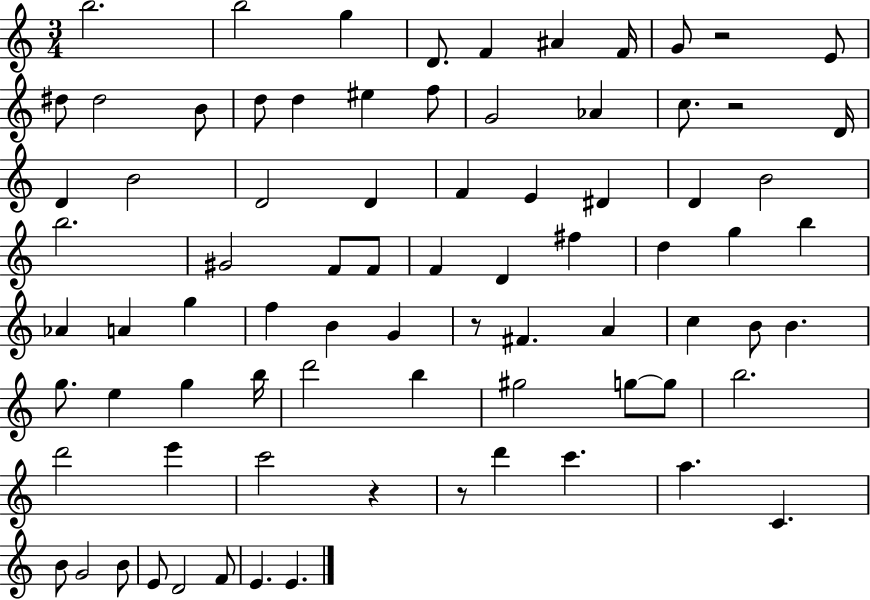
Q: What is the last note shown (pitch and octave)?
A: E4